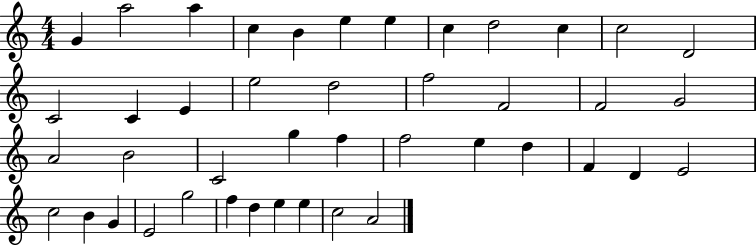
{
  \clef treble
  \numericTimeSignature
  \time 4/4
  \key c \major
  g'4 a''2 a''4 | c''4 b'4 e''4 e''4 | c''4 d''2 c''4 | c''2 d'2 | \break c'2 c'4 e'4 | e''2 d''2 | f''2 f'2 | f'2 g'2 | \break a'2 b'2 | c'2 g''4 f''4 | f''2 e''4 d''4 | f'4 d'4 e'2 | \break c''2 b'4 g'4 | e'2 g''2 | f''4 d''4 e''4 e''4 | c''2 a'2 | \break \bar "|."
}